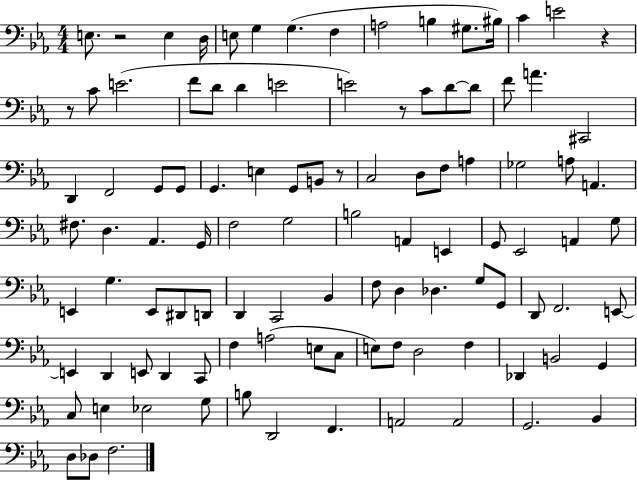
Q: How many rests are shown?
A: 5